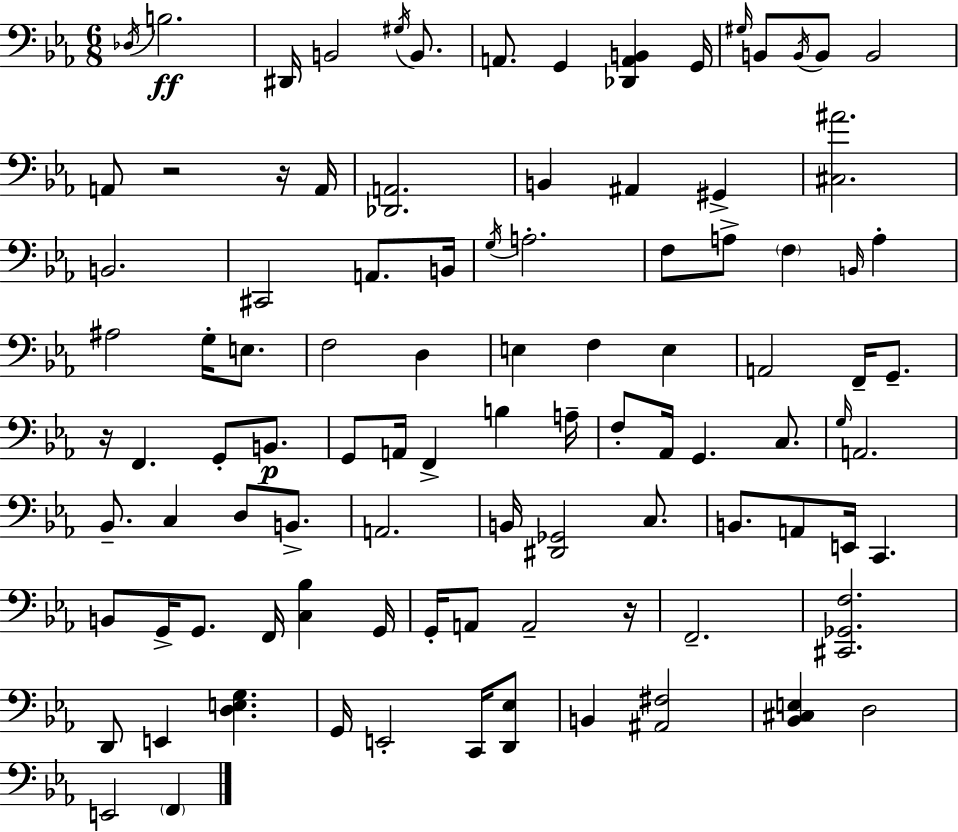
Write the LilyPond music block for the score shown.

{
  \clef bass
  \numericTimeSignature
  \time 6/8
  \key ees \major
  \acciaccatura { des16 }\ff b2. | dis,16 b,2 \acciaccatura { gis16 } b,8. | a,8. g,4 <des, a, b,>4 g,16 | \grace { gis16 } b,8 \acciaccatura { b,16 } b,8 b,2 | \break a,8 r2 r16 a,16 | <des, a,>2. | b,4 ais,4 gis,4-> | <cis ais'>2. | \break b,2. | cis,2 a,8. b,16 | \acciaccatura { g16 } a2.-. | f8 a8-> \parenthesize f4 \grace { b,16 } a4-. | \break ais2 g16-. e8. | f2 d4 | e4 f4 e4 | a,2 f,16-- g,8.-- | \break r16 f,4. g,8-. b,8.\p | g,8 a,16 f,4-> b4 a16-- | f8-. aes,16 g,4. c8. | \grace { g16 } a,2. | \break bes,8.-- c4 d8 b,8.-> | a,2. | b,16 <dis, ges,>2 c8. | b,8. a,8 e,16 c,4. | \break b,8 g,16-> g,8. f,16 <c bes>4 g,16 | g,16-. a,8 a,2-- r16 | f,2.-- | <cis, ges, f>2. | \break d,8 e,4 <d e g>4. | g,16 e,2-. c,16 <d, ees>8 | b,4 <ais, fis>2 | <bes, cis e>4 d2 | \break e,2 \parenthesize f,4 | \bar "|."
}